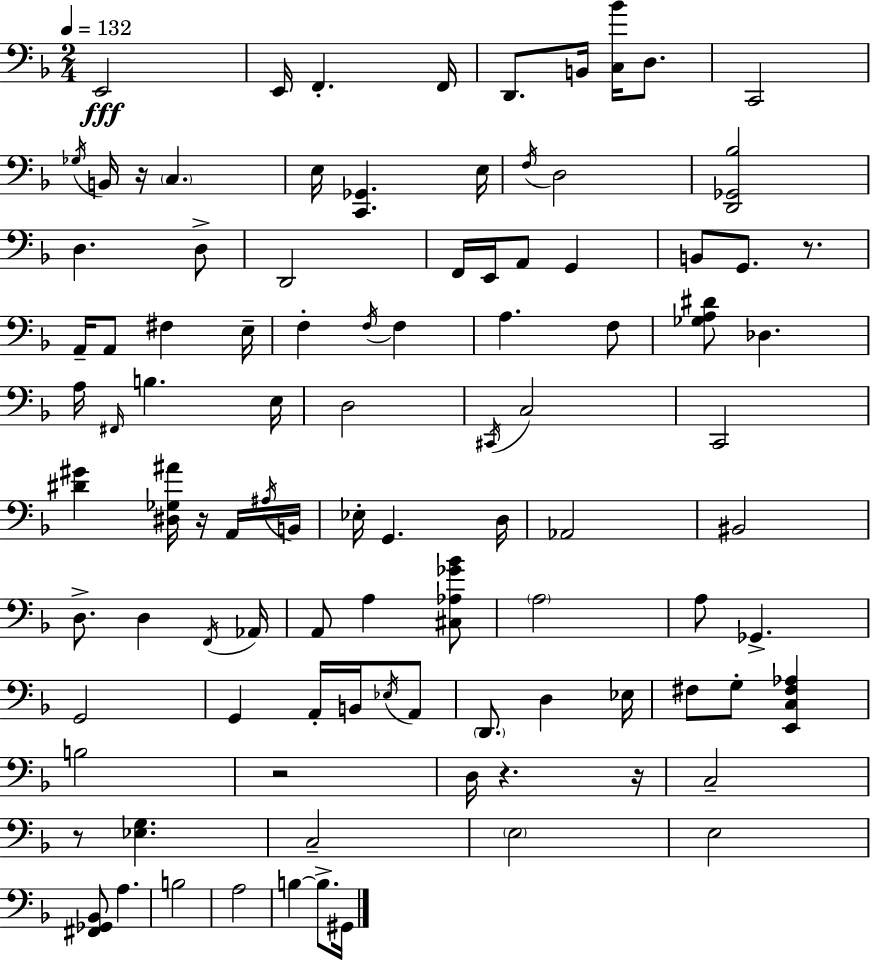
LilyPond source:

{
  \clef bass
  \numericTimeSignature
  \time 2/4
  \key d \minor
  \tempo 4 = 132
  e,2\fff | e,16 f,4.-. f,16 | d,8. b,16 <c bes'>16 d8. | c,2 | \break \acciaccatura { ges16 } b,16 r16 \parenthesize c4. | e16 <c, ges,>4. e16 | \acciaccatura { f16 } d2 | <d, ges, bes>2 | \break d4. d8-> | d,2 | f,16 e,16 a,8 g,4 | b,8 g,8. r8. | \break a,16-- a,8 fis4 e16-- | f4-. \acciaccatura { f16 } f4 | a4. f8 | <ges a dis'>8 des4. | \break a16 \grace { fis,16 } b4. e16 | d2 | \acciaccatura { cis,16 } c2 | c,2 | \break <dis' gis'>4 <dis ges ais'>16 r16 a,16 \acciaccatura { ais16 } b,16 | ees16-. g,4. d16 | aes,2 | bis,2 | \break d8.-> d4 \acciaccatura { f,16 } aes,16 | a,8 a4 <cis aes ges' bes'>8 | \parenthesize a2 | a8 ges,4.-> | \break g,2 | g,4 a,16-. b,16 \acciaccatura { ees16 } a,8 | \parenthesize d,8. d4 ees16 | fis8 g8-. <e, c fis aes>4 | \break b2 | r2 | d16 r4. r16 | c2-- | \break r8 <ees g>4. | c2-- | \parenthesize e2 | e2 | \break <fis, ges, bes,>8 a4. | b2 | a2 | b4~ b8.-> gis,16 | \break \bar "|."
}